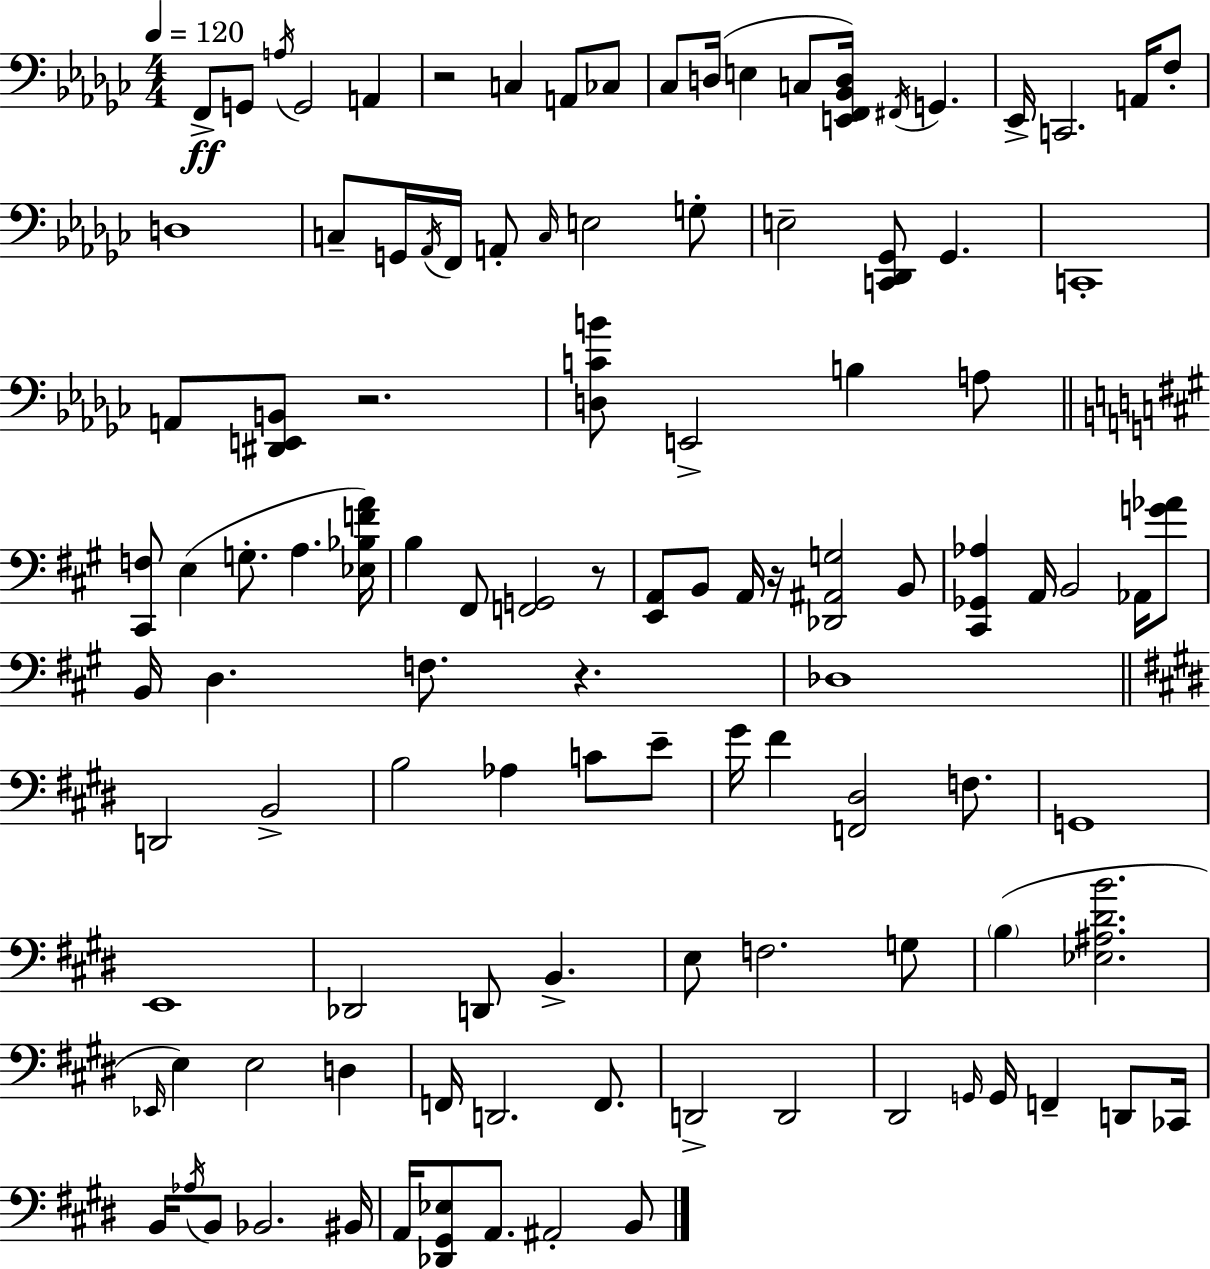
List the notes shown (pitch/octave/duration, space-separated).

F2/e G2/e {A3/s} G2/h A2/q R/h C3/q A2/e Cb3/e Cb3/e D3/s E3/q C3/e [E2,F2,Bb2,D3]/s {F#2/s} G2/q. Eb2/s C2/h. A2/s F3/e D3/w C3/e G2/s {Ab2/s} F2/s A2/e {C3/s} E3/h G3/e E3/h [C2,Db2,Gb2]/e Gb2/q. C2/w A2/e [D#2,E2,B2]/e R/h. [D3,C4,B4]/e E2/h B3/q A3/e [C#2,F3]/e E3/q G3/e. A3/q. [Eb3,Bb3,F4,A4]/s B3/q F#2/e [F2,G2]/h R/e [E2,A2]/e B2/e A2/s R/s [Db2,A#2,G3]/h B2/e [C#2,Gb2,Ab3]/q A2/s B2/h Ab2/s [G4,Ab4]/e B2/s D3/q. F3/e. R/q. Db3/w D2/h B2/h B3/h Ab3/q C4/e E4/e G#4/s F#4/q [F2,D#3]/h F3/e. G2/w E2/w Db2/h D2/e B2/q. E3/e F3/h. G3/e B3/q [Eb3,A#3,D#4,B4]/h. {Eb2/s} E3/q E3/h D3/q F2/s D2/h. F2/e. D2/h D2/h D#2/h {G2/s} G2/s F2/q D2/e Cb2/s B2/s {Ab3/s} B2/e Bb2/h. B#2/s A2/s [Db2,G#2,Eb3]/e A2/e. A#2/h B2/e